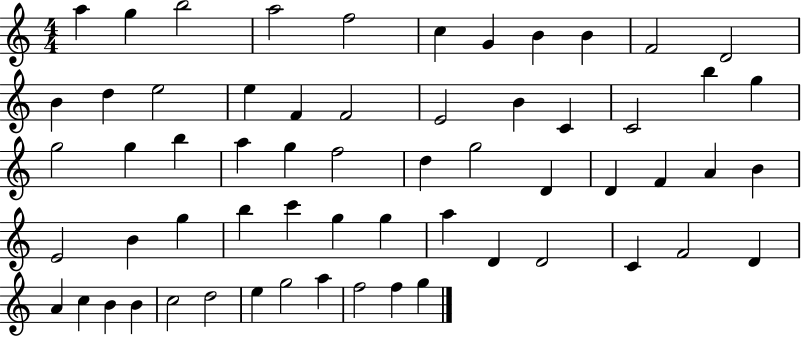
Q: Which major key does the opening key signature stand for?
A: C major